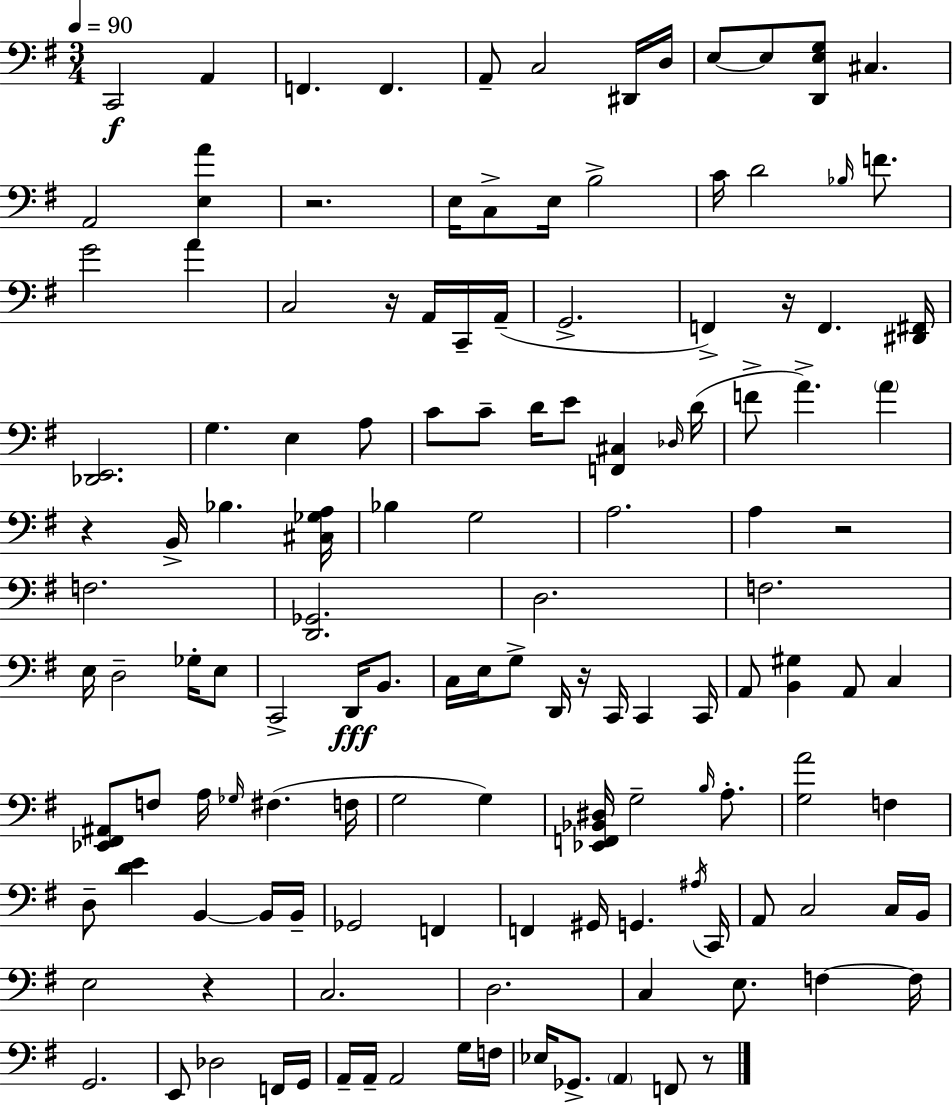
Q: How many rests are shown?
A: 8